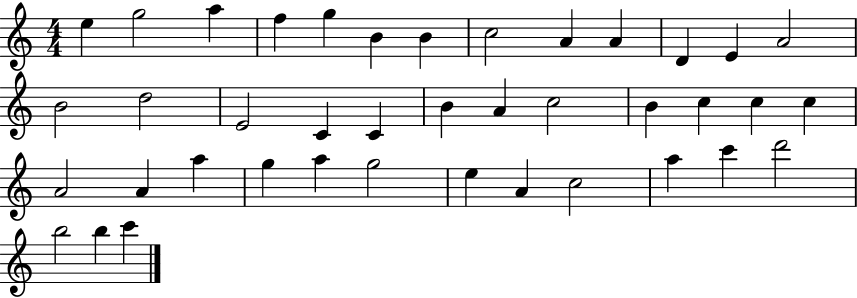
X:1
T:
M:4/4
L:1/8
K:C
e2 g4 a2 | f2 g2 B2 B2 | c4 A2 A2 | D2 E2 A4 |
B4 d4 | E4 C2 C2 | B2 A2 c4 | B2 c2 c2 c2 |
A4 A2 a2 | g2 a2 g4 | e2 A2 c4 | a2 c'2 d'4 |
b4 b2 c'2 |]